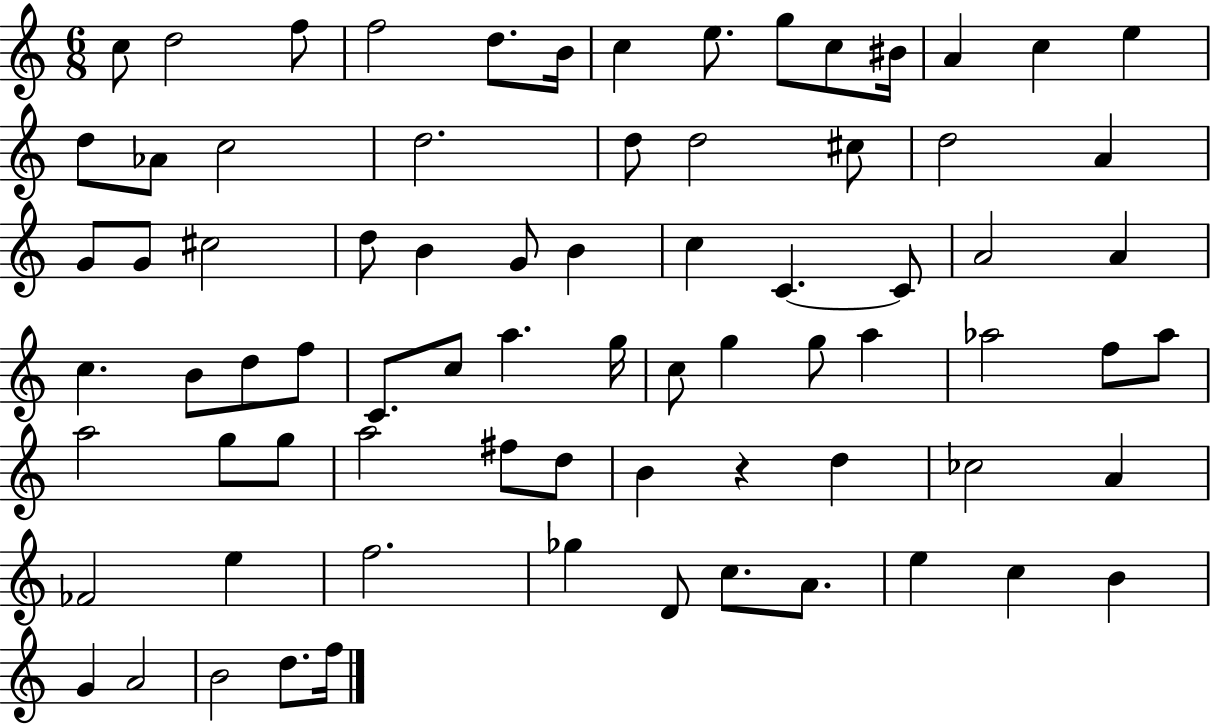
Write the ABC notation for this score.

X:1
T:
M:6/8
L:1/8
K:C
c d4 f | f4 d3/2 B/2 | c2 e3/2 g c ^B/2 | A2 c2 e2 |
d _A c4 | d6 | d d4 ^c | d4 A2 |
G G ^c4 | d B2 G B2 | c2 C3- C | A4 A2 |
c3 B d f | C3/2 c a3 g/2 | c g2 g a2 | _a4 f _a |
a4 g g | a4 ^f d | B2 z2 d2 | _c4 A2 |
_F4 e2 | f6 | _g2 D c3/2 A3/2 | e2 c2 B2 |
G2 A4 | B4 d3/2 f/2 |]